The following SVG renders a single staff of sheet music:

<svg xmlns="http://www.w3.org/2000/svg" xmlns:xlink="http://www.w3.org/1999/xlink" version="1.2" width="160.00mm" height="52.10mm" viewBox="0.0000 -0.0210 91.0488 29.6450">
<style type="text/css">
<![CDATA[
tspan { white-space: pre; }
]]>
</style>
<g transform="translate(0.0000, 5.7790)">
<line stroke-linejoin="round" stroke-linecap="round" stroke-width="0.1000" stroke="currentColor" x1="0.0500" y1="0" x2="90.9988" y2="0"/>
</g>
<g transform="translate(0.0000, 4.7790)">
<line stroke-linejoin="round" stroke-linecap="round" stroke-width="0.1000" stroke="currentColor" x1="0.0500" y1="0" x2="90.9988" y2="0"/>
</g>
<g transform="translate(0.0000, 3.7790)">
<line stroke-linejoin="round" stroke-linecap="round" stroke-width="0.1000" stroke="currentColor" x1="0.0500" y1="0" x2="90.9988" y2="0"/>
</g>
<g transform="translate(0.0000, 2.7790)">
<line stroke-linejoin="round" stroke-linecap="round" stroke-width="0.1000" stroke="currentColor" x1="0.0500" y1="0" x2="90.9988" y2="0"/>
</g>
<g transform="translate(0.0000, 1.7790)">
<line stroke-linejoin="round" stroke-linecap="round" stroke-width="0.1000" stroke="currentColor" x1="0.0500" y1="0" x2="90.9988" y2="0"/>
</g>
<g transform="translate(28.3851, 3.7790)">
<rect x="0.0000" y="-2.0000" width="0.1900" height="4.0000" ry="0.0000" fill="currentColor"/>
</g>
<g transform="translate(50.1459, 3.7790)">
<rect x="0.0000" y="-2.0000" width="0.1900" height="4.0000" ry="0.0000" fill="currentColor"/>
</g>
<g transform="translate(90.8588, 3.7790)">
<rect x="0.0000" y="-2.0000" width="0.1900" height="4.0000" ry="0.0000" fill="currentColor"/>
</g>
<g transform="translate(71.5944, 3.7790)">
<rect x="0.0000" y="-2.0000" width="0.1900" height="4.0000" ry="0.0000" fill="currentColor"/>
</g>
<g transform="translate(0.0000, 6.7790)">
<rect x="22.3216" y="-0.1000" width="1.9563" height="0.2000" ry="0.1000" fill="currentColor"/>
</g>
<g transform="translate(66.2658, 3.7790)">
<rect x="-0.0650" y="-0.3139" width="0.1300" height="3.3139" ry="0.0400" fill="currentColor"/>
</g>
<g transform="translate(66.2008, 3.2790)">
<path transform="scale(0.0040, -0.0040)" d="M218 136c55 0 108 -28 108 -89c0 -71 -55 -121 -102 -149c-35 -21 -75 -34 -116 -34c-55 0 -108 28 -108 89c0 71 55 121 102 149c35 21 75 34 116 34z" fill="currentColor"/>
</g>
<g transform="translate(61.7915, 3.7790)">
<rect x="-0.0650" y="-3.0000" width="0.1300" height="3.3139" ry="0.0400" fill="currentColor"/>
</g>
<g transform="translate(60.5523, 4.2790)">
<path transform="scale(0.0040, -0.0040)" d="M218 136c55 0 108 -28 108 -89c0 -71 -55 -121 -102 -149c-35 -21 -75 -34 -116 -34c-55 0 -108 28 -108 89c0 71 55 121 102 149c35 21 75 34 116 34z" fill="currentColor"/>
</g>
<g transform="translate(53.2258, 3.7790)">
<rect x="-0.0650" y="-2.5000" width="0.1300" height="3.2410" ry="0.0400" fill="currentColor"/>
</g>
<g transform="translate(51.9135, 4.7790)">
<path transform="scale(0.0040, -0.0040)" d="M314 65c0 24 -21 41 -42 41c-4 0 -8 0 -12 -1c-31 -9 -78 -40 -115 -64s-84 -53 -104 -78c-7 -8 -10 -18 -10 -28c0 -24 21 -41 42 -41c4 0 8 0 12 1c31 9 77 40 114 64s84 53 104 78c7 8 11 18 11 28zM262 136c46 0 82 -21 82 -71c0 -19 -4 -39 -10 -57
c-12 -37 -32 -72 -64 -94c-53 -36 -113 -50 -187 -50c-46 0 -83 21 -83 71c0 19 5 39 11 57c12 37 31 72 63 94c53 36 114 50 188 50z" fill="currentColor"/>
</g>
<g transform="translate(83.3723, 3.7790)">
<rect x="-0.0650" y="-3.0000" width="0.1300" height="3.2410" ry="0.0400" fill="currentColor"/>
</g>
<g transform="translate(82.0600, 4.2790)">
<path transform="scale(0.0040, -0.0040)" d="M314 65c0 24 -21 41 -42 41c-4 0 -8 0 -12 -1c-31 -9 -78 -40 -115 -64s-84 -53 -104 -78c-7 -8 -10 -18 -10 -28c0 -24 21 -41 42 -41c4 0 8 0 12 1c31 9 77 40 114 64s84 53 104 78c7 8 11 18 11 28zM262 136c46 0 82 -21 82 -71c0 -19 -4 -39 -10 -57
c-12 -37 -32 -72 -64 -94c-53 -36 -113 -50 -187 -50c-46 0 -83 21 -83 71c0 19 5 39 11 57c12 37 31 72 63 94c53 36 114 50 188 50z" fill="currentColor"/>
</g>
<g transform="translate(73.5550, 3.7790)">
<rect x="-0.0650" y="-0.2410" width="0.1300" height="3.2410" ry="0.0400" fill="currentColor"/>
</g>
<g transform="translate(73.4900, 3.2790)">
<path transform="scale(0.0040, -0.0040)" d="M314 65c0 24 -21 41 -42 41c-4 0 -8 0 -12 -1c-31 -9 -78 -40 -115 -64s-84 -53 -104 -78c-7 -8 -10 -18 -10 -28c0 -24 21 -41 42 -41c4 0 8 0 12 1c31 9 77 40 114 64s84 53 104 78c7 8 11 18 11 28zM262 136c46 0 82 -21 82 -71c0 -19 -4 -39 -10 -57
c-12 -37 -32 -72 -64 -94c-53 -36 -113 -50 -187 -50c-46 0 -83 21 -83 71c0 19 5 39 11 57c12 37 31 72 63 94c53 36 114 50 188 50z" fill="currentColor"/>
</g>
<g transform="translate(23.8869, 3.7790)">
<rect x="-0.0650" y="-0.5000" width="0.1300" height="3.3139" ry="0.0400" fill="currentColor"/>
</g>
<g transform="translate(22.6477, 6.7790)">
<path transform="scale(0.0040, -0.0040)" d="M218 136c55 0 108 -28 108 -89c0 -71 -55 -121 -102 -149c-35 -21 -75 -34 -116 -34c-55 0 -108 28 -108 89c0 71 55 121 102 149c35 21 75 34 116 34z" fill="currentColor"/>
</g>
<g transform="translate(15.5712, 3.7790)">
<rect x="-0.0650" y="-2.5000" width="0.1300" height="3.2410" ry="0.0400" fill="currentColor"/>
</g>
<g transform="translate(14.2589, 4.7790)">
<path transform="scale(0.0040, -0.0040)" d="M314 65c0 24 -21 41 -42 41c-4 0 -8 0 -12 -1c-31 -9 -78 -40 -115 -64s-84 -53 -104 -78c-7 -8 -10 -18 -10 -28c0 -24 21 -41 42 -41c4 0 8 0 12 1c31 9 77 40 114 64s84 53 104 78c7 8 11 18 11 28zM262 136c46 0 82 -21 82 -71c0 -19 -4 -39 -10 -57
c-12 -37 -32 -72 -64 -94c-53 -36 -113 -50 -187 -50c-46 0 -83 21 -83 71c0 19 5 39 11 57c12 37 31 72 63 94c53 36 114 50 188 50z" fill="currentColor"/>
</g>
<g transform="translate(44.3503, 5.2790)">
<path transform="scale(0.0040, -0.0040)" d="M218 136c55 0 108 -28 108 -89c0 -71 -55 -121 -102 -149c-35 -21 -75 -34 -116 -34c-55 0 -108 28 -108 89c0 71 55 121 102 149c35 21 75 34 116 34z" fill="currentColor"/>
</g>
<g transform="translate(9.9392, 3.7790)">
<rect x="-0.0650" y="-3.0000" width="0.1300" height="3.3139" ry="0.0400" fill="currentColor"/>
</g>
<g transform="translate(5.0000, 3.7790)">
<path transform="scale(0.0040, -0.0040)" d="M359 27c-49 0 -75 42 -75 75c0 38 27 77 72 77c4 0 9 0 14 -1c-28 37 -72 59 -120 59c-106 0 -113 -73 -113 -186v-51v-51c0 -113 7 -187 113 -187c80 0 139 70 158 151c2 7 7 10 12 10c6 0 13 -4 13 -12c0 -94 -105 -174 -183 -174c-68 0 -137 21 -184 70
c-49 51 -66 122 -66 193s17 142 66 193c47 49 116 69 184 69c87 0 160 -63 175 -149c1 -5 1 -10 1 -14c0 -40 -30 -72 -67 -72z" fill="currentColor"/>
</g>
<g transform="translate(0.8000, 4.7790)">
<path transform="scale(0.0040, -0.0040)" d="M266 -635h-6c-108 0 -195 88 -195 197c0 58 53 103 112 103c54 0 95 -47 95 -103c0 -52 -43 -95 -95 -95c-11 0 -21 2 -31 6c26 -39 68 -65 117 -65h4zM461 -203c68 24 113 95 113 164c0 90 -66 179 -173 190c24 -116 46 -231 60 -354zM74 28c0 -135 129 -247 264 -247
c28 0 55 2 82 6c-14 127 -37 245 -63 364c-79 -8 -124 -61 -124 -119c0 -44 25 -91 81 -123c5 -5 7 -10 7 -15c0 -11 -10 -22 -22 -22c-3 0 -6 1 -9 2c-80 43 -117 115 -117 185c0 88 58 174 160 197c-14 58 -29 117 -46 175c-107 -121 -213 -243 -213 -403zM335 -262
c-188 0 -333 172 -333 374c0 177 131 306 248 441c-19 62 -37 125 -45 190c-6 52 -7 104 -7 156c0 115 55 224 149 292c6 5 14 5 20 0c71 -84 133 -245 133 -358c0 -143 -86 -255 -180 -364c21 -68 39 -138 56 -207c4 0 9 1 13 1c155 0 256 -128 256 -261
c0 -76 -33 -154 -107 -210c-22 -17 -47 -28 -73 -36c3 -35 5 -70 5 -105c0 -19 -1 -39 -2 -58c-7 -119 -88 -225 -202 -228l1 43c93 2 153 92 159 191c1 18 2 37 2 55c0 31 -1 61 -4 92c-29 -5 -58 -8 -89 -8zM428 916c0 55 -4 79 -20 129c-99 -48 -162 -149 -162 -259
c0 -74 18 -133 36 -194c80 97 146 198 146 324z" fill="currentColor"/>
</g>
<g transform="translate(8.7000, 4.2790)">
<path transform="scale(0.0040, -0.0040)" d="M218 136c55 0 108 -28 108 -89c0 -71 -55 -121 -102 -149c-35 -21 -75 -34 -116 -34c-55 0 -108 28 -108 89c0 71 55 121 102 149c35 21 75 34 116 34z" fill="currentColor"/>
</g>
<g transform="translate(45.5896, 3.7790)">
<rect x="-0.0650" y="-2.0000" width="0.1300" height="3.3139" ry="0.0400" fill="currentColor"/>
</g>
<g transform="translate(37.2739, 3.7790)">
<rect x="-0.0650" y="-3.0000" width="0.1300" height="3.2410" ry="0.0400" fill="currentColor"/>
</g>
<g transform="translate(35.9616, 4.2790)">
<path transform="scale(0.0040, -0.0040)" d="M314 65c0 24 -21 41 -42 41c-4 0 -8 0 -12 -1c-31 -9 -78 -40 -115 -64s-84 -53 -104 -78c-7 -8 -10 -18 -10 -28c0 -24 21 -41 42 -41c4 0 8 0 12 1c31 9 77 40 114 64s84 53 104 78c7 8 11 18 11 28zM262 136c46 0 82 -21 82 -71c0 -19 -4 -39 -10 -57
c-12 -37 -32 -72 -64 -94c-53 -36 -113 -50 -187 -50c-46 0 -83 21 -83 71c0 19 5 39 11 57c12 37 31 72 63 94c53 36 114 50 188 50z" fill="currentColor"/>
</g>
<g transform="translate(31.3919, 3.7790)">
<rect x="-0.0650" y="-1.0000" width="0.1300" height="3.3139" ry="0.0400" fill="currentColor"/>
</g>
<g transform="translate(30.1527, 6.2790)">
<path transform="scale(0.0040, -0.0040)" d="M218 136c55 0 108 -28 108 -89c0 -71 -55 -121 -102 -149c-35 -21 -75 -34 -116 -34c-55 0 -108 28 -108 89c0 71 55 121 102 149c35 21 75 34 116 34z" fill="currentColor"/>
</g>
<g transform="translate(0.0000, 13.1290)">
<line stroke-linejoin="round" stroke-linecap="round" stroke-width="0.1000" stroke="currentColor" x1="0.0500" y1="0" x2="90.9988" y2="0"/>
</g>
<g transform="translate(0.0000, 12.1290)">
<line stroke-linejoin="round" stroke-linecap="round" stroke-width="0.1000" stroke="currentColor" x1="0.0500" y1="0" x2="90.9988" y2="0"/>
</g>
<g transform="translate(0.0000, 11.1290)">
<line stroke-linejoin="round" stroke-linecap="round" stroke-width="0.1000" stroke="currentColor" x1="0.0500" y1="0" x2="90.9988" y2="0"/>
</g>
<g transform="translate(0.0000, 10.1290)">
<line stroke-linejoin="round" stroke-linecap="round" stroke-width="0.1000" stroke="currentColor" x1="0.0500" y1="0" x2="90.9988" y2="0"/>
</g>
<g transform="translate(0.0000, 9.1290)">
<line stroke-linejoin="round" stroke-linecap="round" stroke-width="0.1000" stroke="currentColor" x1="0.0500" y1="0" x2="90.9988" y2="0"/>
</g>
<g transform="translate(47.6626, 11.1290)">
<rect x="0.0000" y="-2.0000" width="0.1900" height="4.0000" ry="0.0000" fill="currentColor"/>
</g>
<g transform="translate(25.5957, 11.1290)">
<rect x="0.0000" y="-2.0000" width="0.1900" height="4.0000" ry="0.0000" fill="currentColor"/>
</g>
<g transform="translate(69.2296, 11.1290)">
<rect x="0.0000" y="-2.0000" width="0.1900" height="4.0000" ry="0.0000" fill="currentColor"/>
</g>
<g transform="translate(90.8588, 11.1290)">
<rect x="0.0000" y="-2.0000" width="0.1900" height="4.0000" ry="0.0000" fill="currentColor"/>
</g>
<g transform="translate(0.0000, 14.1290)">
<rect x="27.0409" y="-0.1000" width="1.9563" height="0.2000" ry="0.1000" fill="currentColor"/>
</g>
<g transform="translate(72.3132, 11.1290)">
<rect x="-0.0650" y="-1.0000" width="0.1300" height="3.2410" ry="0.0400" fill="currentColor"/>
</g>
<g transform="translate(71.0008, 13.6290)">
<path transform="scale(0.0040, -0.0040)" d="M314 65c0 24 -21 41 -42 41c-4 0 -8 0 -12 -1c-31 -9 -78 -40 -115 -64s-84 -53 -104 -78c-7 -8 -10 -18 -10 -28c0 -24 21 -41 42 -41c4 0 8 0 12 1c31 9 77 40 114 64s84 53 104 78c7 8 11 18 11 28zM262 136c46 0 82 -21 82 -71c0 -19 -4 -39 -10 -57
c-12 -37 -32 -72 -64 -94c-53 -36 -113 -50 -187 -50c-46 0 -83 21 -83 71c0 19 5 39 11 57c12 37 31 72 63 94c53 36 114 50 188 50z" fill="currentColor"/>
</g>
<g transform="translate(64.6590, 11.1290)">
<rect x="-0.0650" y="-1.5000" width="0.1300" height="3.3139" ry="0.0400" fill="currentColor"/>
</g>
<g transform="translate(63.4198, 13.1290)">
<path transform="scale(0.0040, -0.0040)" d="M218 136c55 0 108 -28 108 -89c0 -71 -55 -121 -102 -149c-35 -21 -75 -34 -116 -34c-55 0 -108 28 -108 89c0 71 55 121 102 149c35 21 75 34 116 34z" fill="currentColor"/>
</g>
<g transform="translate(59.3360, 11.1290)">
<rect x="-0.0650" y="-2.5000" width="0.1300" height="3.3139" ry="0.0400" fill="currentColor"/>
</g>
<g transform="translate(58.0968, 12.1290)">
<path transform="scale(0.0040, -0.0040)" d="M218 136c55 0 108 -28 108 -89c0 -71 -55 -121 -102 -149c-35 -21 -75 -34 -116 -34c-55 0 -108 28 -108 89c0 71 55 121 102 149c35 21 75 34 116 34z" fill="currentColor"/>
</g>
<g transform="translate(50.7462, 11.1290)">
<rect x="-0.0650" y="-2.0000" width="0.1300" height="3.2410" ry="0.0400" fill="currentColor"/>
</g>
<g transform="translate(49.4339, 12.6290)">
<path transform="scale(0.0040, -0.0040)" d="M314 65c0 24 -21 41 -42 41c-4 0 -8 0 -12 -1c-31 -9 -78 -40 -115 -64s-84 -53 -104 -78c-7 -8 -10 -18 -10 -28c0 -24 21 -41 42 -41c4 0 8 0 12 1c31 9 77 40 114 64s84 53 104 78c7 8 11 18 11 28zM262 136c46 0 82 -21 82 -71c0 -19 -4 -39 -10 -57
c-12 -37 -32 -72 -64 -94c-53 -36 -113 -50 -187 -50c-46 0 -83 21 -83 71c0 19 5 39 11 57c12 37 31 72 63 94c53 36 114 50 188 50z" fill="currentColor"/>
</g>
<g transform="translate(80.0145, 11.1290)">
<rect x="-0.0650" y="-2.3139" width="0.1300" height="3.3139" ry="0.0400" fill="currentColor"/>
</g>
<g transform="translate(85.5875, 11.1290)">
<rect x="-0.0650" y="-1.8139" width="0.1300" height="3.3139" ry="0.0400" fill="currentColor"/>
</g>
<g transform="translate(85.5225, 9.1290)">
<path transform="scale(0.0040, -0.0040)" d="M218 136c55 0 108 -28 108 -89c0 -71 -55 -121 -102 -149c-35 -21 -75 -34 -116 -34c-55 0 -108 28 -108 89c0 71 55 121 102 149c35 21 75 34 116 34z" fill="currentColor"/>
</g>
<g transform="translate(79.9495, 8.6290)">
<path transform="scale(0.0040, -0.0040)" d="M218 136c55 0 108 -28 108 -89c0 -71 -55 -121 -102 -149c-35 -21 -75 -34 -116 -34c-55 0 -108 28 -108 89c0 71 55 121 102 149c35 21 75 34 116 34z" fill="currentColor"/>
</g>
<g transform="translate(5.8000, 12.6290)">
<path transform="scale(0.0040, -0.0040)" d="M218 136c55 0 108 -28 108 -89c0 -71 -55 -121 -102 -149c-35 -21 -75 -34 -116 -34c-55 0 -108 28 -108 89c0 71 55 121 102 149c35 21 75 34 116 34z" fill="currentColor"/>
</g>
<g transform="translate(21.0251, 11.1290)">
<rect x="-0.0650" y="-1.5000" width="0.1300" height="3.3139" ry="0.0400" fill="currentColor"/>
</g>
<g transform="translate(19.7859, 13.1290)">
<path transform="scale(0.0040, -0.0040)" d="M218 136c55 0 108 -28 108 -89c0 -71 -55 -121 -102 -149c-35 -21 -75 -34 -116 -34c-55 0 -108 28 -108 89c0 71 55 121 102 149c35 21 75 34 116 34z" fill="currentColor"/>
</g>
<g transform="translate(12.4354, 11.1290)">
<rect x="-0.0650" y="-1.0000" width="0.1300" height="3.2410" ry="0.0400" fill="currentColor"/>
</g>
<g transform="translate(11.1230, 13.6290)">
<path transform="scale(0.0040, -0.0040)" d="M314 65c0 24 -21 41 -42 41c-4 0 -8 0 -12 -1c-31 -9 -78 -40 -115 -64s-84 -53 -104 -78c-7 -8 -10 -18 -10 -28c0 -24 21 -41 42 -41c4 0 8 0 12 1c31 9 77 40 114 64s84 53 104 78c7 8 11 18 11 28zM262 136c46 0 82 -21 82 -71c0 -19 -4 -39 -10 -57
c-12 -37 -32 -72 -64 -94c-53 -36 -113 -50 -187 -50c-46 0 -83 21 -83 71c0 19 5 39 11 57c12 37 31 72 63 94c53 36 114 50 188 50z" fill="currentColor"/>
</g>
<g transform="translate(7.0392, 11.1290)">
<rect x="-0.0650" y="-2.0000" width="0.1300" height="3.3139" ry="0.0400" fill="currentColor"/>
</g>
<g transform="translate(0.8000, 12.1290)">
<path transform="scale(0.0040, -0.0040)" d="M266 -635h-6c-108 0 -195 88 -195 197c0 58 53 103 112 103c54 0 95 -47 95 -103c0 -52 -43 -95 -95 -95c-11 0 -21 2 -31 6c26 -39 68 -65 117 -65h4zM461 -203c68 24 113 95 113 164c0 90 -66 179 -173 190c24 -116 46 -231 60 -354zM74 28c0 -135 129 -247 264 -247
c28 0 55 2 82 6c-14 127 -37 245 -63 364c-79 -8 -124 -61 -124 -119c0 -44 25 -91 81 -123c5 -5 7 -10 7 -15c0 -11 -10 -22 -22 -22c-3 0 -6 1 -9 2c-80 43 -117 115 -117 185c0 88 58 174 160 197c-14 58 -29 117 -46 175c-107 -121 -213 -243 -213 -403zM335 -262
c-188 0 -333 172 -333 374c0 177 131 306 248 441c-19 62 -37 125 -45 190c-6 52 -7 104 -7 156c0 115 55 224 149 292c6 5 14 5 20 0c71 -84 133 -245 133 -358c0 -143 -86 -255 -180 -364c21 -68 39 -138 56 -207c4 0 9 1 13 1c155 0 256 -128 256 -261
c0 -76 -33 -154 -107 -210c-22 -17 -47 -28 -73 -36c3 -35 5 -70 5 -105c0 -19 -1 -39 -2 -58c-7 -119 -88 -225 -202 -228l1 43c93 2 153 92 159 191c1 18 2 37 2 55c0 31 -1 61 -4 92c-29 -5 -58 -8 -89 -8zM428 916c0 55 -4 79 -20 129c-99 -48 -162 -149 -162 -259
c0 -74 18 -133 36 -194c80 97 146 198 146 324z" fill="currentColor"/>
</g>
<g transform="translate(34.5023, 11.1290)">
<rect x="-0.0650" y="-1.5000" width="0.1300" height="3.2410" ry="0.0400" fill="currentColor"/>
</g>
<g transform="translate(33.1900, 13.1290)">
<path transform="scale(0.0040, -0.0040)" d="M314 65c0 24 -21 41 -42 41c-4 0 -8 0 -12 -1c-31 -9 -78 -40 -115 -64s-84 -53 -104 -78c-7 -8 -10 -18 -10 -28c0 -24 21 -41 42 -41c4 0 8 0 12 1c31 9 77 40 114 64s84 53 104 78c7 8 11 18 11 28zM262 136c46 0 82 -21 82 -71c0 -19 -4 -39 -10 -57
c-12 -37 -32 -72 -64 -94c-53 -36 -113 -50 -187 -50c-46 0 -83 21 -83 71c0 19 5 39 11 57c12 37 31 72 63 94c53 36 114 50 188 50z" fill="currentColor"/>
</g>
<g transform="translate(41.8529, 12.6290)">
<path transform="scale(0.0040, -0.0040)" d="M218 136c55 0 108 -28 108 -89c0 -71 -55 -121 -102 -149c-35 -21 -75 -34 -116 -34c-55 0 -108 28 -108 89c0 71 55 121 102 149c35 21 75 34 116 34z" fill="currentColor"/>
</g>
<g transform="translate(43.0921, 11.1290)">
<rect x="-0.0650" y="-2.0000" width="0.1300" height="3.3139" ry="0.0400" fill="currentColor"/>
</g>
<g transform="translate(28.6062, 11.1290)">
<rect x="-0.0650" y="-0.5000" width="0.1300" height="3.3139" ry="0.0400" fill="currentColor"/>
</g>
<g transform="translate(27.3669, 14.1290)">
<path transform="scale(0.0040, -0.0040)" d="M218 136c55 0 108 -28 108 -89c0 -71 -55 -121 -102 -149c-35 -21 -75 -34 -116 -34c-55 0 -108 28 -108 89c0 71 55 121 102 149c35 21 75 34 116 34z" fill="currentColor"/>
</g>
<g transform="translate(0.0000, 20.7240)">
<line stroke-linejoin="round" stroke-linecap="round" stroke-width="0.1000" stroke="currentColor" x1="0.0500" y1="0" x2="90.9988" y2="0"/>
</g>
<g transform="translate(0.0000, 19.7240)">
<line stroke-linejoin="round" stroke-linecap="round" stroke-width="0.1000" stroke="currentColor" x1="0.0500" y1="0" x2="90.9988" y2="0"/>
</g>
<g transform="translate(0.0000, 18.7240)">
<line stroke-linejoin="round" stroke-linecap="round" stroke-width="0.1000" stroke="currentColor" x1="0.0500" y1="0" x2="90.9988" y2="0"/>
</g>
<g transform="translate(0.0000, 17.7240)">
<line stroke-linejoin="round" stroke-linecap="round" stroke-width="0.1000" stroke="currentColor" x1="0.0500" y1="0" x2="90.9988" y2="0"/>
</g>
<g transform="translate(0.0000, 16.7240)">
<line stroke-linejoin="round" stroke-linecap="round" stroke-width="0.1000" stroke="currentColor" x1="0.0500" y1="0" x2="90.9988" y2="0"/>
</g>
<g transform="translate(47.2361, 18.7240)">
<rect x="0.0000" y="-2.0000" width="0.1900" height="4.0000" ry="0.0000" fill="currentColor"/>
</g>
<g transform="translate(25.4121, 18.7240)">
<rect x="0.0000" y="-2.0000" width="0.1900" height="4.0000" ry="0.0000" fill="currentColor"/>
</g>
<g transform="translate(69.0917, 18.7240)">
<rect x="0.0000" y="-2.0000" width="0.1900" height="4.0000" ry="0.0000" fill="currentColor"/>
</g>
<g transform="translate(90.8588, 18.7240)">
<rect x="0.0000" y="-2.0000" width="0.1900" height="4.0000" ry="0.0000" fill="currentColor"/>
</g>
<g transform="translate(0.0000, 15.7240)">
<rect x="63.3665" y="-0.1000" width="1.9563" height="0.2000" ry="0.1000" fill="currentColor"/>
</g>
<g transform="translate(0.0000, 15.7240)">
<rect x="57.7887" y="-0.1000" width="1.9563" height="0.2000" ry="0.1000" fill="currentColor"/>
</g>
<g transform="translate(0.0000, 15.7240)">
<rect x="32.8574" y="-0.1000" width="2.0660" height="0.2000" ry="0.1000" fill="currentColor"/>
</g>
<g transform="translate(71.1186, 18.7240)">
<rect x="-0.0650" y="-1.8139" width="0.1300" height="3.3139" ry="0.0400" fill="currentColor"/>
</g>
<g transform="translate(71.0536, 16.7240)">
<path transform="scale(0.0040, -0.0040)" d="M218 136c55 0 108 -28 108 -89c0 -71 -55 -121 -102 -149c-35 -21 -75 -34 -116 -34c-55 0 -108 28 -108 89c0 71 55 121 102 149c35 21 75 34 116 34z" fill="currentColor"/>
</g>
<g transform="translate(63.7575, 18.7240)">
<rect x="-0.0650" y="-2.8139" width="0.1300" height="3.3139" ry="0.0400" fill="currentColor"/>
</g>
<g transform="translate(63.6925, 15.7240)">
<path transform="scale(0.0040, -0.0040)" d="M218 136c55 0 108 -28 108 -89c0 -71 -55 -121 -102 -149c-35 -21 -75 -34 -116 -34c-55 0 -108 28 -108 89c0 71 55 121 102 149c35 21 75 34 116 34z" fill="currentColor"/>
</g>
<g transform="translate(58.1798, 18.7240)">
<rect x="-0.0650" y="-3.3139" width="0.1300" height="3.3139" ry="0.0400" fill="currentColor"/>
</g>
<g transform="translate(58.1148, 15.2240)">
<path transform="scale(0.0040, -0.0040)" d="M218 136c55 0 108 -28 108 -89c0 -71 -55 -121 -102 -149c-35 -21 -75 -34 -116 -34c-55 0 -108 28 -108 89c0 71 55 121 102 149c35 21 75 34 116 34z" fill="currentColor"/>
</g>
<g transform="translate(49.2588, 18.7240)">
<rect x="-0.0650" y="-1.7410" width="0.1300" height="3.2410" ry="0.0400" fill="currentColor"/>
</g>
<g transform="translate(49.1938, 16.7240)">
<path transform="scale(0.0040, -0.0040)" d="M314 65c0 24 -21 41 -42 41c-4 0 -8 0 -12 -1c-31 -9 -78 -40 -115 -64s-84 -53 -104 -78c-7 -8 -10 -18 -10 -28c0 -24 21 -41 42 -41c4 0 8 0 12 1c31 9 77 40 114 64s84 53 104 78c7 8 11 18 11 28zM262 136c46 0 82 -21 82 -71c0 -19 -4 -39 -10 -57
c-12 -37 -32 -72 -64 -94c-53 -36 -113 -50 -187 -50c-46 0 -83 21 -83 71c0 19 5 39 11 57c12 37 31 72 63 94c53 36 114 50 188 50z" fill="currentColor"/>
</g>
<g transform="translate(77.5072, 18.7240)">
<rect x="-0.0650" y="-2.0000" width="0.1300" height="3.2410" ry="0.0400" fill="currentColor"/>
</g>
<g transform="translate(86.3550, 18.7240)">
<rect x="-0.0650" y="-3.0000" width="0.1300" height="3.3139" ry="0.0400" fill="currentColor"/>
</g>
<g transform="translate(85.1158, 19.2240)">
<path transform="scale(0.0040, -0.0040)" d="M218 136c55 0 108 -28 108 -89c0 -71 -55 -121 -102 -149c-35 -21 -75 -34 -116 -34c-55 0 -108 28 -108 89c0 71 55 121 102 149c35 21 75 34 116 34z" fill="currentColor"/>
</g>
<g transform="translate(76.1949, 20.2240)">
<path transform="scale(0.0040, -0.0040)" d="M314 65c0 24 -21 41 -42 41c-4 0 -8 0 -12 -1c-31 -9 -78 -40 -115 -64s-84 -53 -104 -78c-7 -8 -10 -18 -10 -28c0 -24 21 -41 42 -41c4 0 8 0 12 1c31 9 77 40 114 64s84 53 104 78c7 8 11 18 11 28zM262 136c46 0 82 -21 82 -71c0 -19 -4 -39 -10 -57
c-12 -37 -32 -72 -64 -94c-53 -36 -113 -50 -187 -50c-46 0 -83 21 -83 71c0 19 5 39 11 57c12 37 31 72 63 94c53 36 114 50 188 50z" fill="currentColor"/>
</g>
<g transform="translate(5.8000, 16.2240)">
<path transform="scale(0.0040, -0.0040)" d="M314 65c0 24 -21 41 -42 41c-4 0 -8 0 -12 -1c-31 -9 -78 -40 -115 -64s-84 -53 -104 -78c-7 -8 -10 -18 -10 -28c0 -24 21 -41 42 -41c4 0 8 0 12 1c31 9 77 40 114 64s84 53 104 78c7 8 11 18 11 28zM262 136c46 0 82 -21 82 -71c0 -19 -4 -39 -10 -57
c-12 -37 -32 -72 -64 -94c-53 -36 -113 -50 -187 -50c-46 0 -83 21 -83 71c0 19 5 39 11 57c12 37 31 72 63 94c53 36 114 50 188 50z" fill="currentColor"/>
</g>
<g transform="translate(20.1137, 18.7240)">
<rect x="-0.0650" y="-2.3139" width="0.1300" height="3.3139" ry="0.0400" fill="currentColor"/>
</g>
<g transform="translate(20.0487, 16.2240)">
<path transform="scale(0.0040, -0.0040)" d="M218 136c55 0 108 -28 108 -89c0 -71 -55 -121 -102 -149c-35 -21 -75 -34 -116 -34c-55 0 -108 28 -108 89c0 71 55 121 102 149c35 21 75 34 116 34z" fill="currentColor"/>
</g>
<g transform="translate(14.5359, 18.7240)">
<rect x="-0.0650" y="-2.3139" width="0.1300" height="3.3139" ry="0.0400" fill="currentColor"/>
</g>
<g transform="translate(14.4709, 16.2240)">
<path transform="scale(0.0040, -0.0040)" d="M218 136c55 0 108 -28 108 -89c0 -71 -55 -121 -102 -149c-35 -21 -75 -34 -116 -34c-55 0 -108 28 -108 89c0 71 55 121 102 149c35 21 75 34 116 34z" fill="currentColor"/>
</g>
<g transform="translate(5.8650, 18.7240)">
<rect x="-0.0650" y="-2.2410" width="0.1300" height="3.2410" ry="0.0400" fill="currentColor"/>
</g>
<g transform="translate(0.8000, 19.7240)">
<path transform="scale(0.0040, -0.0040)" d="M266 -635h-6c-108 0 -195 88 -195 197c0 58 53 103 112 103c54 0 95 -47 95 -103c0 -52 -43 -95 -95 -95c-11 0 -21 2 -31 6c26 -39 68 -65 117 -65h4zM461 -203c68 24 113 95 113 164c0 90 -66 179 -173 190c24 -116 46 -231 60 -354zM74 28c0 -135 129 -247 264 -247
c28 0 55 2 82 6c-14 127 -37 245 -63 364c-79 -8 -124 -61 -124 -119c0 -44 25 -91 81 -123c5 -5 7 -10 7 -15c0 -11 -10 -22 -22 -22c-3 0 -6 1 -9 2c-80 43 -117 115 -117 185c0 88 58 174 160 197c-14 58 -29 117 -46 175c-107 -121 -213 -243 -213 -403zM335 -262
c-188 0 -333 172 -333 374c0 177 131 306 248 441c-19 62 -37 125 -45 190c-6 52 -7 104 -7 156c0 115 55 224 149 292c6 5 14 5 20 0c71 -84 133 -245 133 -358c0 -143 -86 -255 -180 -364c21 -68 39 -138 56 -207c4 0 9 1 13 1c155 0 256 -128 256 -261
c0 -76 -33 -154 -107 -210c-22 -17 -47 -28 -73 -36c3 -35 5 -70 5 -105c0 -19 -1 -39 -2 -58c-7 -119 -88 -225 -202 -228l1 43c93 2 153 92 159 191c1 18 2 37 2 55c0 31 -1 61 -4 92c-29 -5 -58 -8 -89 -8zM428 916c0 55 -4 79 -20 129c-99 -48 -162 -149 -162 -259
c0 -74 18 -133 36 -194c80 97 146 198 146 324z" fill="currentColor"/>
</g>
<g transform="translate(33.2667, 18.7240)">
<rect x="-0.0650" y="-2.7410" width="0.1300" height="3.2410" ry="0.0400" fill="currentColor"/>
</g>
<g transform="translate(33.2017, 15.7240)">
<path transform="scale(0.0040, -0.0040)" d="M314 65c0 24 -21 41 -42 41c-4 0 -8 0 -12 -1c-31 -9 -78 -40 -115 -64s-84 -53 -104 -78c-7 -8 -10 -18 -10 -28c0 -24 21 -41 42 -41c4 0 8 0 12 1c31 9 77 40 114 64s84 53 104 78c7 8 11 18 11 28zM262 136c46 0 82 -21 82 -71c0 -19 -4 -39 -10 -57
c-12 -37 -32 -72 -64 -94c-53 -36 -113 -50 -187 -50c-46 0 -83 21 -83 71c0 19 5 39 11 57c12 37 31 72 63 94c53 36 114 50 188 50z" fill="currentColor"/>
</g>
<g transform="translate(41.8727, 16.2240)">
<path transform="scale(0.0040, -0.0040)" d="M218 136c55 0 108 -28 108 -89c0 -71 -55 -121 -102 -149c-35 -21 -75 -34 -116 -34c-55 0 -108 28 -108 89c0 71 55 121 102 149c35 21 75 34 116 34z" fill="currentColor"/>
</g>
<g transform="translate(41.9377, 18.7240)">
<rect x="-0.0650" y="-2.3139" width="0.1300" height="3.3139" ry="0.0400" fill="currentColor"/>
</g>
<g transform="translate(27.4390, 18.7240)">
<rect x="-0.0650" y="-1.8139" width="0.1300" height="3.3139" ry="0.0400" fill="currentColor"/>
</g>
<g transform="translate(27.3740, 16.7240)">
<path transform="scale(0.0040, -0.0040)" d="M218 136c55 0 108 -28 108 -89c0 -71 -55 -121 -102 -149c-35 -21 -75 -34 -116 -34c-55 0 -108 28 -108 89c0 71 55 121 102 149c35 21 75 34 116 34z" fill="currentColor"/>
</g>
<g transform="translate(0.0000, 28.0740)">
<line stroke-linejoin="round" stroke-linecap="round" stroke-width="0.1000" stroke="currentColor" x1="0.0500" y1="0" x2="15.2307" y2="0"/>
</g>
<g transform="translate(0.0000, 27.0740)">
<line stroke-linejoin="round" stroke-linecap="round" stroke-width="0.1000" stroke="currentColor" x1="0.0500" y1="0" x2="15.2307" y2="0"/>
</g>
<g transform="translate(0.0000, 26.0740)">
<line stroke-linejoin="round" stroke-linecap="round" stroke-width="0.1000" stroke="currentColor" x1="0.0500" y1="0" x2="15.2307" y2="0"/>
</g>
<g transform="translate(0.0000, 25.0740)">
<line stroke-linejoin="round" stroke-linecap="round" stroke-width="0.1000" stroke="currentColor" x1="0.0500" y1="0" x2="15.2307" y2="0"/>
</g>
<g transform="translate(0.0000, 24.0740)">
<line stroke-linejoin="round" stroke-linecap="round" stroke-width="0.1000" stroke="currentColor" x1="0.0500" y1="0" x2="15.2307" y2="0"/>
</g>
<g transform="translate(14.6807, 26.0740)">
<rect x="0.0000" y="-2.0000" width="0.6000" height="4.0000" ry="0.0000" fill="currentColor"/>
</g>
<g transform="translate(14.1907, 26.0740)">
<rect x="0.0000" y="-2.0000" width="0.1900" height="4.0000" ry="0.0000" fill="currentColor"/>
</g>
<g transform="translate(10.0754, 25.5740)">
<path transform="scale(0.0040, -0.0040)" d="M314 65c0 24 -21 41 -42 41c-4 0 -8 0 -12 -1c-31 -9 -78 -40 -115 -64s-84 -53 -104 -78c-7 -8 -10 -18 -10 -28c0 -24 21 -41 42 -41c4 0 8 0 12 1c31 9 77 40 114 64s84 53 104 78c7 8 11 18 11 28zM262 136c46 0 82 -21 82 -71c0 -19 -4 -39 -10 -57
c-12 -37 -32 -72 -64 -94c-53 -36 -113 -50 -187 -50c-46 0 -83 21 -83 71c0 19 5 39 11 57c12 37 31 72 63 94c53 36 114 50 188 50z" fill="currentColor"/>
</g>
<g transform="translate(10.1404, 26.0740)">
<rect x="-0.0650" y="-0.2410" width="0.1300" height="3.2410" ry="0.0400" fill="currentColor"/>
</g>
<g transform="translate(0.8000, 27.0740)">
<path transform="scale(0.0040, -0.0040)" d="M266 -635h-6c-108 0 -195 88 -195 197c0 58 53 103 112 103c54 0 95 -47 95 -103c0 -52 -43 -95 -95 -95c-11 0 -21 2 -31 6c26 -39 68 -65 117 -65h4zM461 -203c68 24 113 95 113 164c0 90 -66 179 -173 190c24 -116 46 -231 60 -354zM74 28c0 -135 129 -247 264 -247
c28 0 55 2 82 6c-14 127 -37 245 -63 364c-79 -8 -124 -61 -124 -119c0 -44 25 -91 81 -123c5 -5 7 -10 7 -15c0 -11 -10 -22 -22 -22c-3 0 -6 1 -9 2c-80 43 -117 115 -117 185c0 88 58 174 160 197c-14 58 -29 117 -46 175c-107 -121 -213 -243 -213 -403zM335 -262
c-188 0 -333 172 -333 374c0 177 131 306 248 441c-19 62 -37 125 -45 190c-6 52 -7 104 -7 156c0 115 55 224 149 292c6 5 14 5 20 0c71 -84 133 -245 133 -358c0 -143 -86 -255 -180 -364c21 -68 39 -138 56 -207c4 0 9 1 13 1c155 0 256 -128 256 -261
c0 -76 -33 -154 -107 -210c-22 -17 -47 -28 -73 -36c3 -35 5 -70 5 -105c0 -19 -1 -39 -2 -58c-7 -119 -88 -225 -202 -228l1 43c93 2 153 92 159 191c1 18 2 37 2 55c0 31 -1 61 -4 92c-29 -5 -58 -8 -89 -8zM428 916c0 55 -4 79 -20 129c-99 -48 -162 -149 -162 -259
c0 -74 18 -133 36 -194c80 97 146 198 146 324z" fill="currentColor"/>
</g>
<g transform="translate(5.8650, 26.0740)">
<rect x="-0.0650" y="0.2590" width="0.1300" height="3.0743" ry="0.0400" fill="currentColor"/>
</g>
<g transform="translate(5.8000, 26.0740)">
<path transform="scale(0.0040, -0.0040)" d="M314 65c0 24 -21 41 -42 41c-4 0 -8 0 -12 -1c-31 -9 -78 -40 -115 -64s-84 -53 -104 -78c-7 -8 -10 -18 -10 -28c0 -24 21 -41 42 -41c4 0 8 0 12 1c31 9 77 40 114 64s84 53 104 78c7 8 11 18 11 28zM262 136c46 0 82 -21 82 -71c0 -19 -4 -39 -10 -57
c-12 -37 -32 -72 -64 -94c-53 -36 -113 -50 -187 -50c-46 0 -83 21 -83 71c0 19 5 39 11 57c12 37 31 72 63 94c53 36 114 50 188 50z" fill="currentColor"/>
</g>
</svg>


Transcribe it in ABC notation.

X:1
T:
M:C
L:1/8
K:C
A2 G4 C2 | D2 A4 F2 | G4 A2 c2 | c4 A4 |
F2 D4 E2 | C2 E4 F2 | F4 G2 E2 | D4 g2 f2 |
g4 g2 g2 | f2 a4 g2 | f4 b2 a2 | f2 F4 A2 |
B4 c4 |]